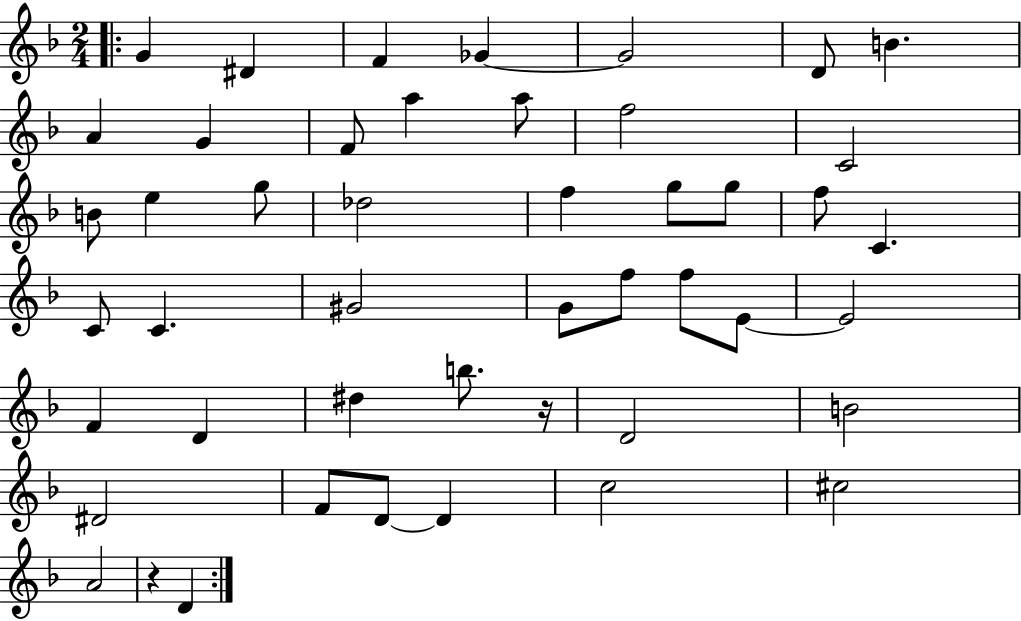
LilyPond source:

{
  \clef treble
  \numericTimeSignature
  \time 2/4
  \key f \major
  \repeat volta 2 { \bar ".|:" g'4 dis'4 | f'4 ges'4~ | ges'2 | d'8 b'4. | \break a'4 g'4 | f'8 a''4 a''8 | f''2 | c'2 | \break b'8 e''4 g''8 | des''2 | f''4 g''8 g''8 | f''8 c'4. | \break c'8 c'4. | gis'2 | g'8 f''8 f''8 e'8~ | e'2 | \break f'4 d'4 | dis''4 b''8. r16 | d'2 | b'2 | \break dis'2 | f'8 d'8~ d'4 | c''2 | cis''2 | \break a'2 | r4 d'4 | }
}